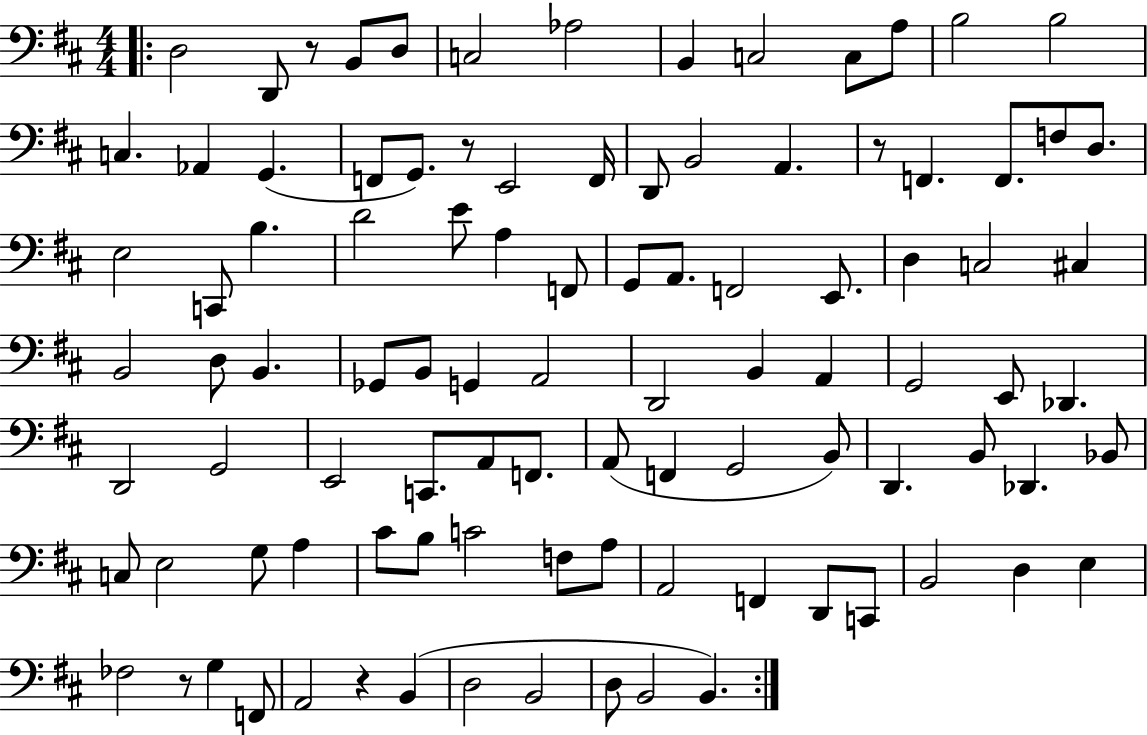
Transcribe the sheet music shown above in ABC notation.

X:1
T:
M:4/4
L:1/8
K:D clef=bass
|: D,4 D,, z B,, D, | =C,4 _A,4 | B,,2 =C,4 =C, A, | B,4 B,4 |
=C,3 _A,,2 (G,,3 | =F,, G,,3/2) z E,,4 =F,,/2 | D,, B,,4 A,,3 | z =F,,3 =F,,3/2 =F, D,3/2 |
E,4 =C,, B,3 | D4 E A,2 =F,, | G,, A,,3/2 =F,,4 E,,3/2 | D,2 =C,4 ^C,2 |
B,,4 D, B,,3 | _G,, B,, =G,,2 A,,4 | D,,4 B,,2 A,,2 | G,,4 E,, _D,,3 |
D,,4 G,,4 | E,,4 =C,,3/2 A,, =F,,3/2 | (A,, =F,,2 G,,4 B,,) | D,,3 B,, _D,,3 _B,, |
=C, E,4 G, A,2 | C B, =C4 =F, A, | A,,4 =F,,2 D,, =C,, | B,,4 D,2 E,2 |
_F,4 z G,2 =F,, | A,,4 z2 (B,,2 | D,4 B,,4 | D, B,,4 B,,3) :|